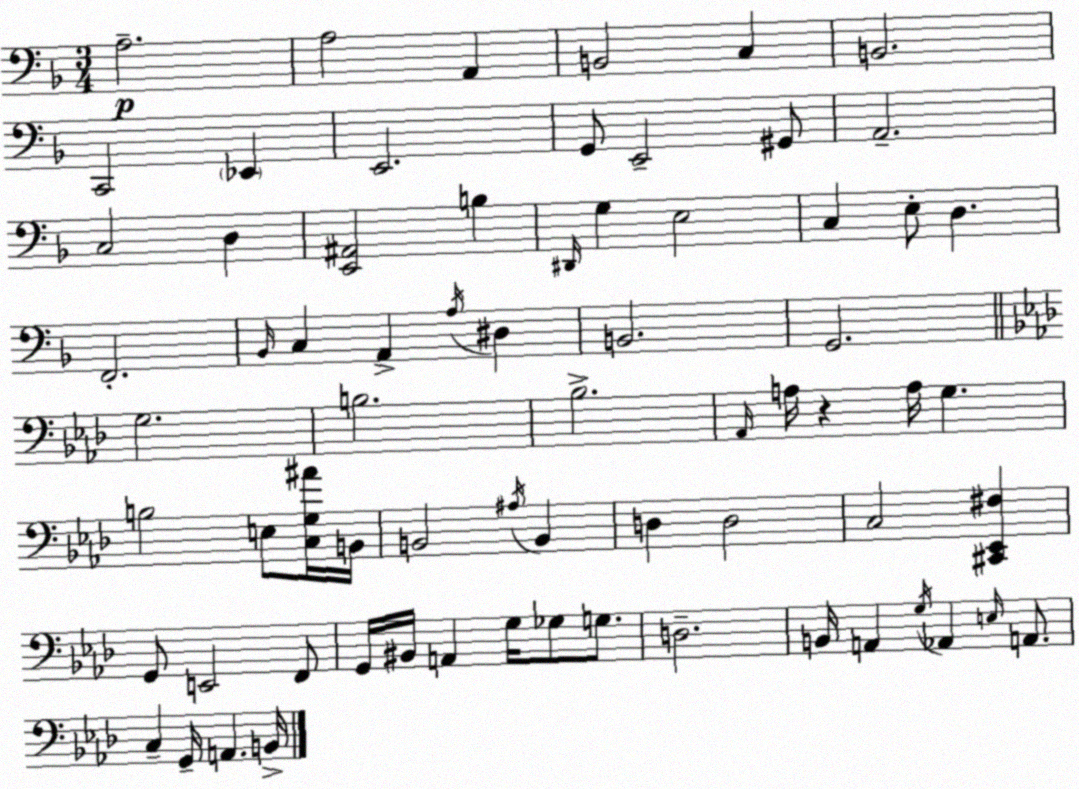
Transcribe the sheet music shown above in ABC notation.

X:1
T:
M:3/4
L:1/8
K:F clef=bass
!p!!tenuto!A,6 | A,4 A,,2 | =B,,4 C,2 | =B,,6 |
C,,4 _E,,2 | E,,6 | G,, !tenuto!E,,4 ^G,, | !tenuto!A,,6 |
C,4 D,2 | [E,,^A,,]4 =B,2 | {^D,,/2} G,2 E,4 | C,2 .E, D,3 |
.F,,6 | {B,,/2} C,2 !accent!A,,2 {/A,/2} ^D,2 | =B,,6 | G,,6 ||
K:Fm clef=bass
G,6 | =B,6 | !accent!B,6 | {A,,/2} =A,/2 z2 =A,/2 G,3 |
=B,4 =E, [C,G,^A]/2 =B,,/2 | =B,,4 {/^A,/2} =B,,2 | =D,2 =D,4 | C,4 [^C,,E,,^F,]2 |
G,, =E,,4 F,, | G,,/2 ^B,,/2 =A,,2 G,/2 _G, =G,3/2 | !tenuto!=D,6 | =B,,/2 =A,,2 {/G,/2} _A,,2 {=E,/2} =A,,3/2 |
!tenuto!C,2 !tenuto!G,,/2 =A,,3 !accent!=B,,/2 |]